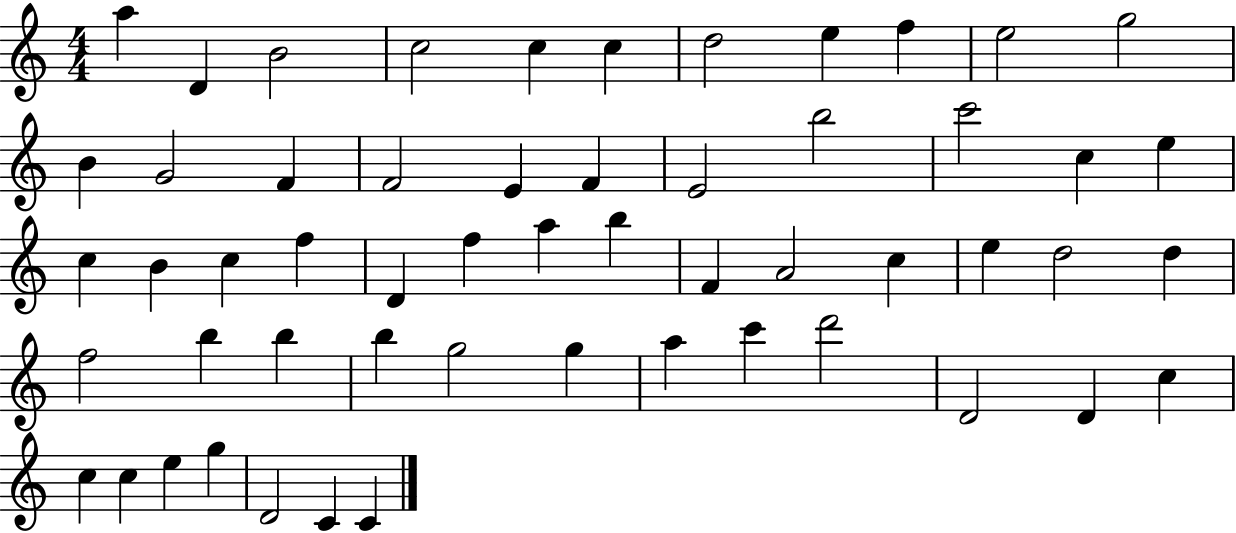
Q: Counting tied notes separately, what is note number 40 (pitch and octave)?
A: B5